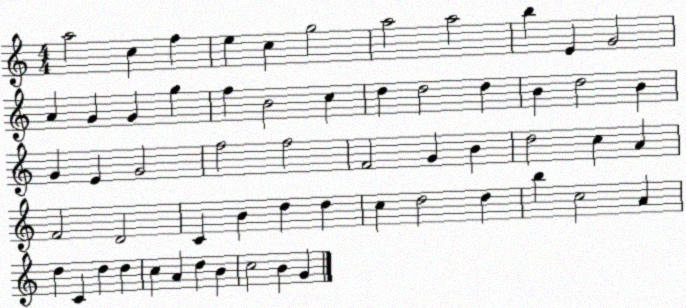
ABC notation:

X:1
T:
M:4/4
L:1/8
K:C
a4 c2 f2 | e2 c2 g4 | a4 a4 | b2 E2 G4 |
A2 G2 G2 g2 | f2 B4 c2 | d2 d4 d2 | B2 d4 B2 |
G2 E2 G4 | f4 f4 | F4 G2 B2 | d4 c2 A2 |
F4 D4 | C2 B2 d2 d2 | c2 d4 d2 | b2 c4 A2 |
d2 C2 d2 d2 | c2 A2 d2 B2 | c4 B2 G2 |]